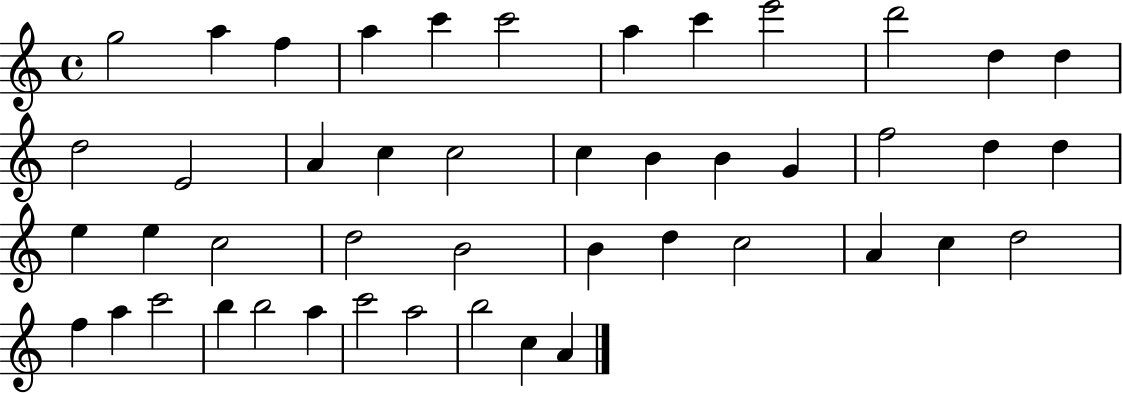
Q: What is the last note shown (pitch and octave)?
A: A4